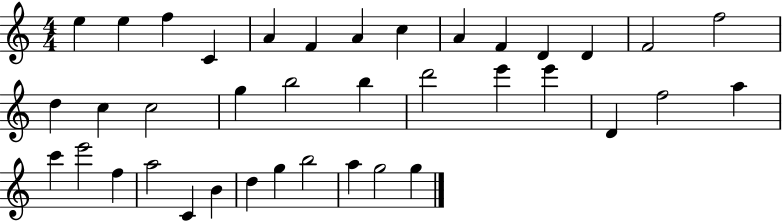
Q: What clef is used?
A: treble